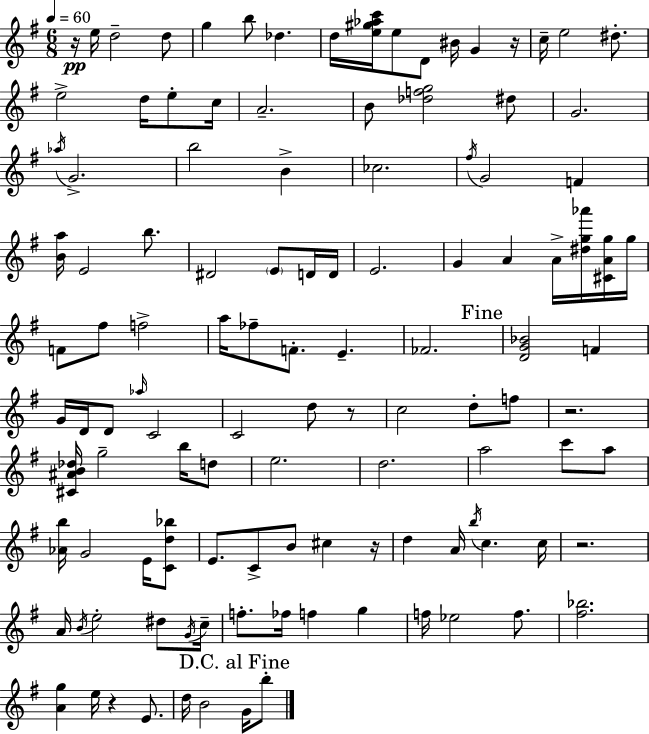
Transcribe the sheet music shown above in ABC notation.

X:1
T:
M:6/8
L:1/8
Q:1/4=60
K:Em
!pp!z/2 e/2 !tenuto!d4 d | g2 b _d3 | d/2 [e^g_ac']/2 e D ^B/2 =G2 z/2 | !tenuto!c/2 e4 .^d3/2 |
!accent!e4 d/2 .e c/2 | !tenuto!A6 | B [_d=fg]4 ^d | G6 |
{/_a/2} !accent!G6 | b4 !accent!B2 | _c6 | {/f/2} G4 =F2 |
[Ba]/2 E4 b3/2 | ^D4 E =D/2 =D/2 | E6 | G2 A2 !accent!A/2 [^dg_a']/2 [^C=Ag]/2 g/2 |
=F ^f !accent!=f4 | a/2 !tenuto!_f .=F3/2 !tenuto!E3 | _F6 "^Fine"| [DG_B]4 =F2 |
G/2 D/2 D {_a/2} C4 | C4 d z | c4 .d =f | z6 |
[^C^AB_d]/2 !tenuto!g4 b/2 =d | e6 | d6 | a4 c' a |
[_Ab]/2 G4 E/2 [Cd_b] | E3/2 !accent!C B ^c2 z/2 | d2 A/2 {/b/2} c3 c/2 | z6 |
A/2 {/B/2} .e4 ^d {/G/2} !tenuto!c/2 | .=f3/2 _f/2 =f2 g2 | =f/2 _e4 =f3/2 | [f_b]6 |
[Ag]2 e/2 z2 E3/2 | d/2 B4 G/2 .b "^D.C. al Fine"|]